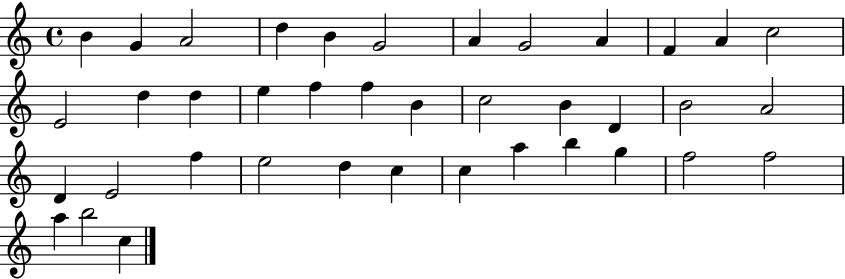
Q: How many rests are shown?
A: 0